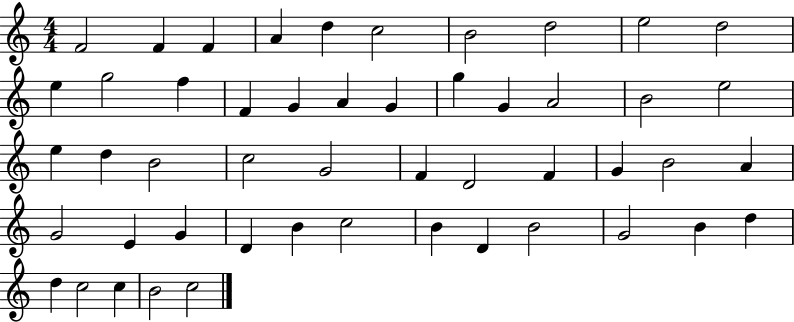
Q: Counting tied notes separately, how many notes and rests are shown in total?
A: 50